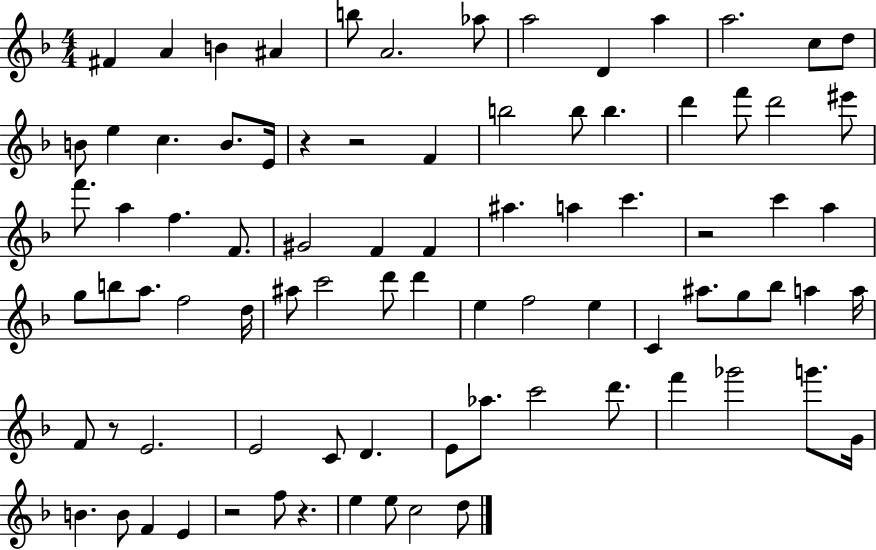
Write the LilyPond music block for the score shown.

{
  \clef treble
  \numericTimeSignature
  \time 4/4
  \key f \major
  fis'4 a'4 b'4 ais'4 | b''8 a'2. aes''8 | a''2 d'4 a''4 | a''2. c''8 d''8 | \break b'8 e''4 c''4. b'8. e'16 | r4 r2 f'4 | b''2 b''8 b''4. | d'''4 f'''8 d'''2 eis'''8 | \break f'''8. a''4 f''4. f'8. | gis'2 f'4 f'4 | ais''4. a''4 c'''4. | r2 c'''4 a''4 | \break g''8 b''8 a''8. f''2 d''16 | ais''8 c'''2 d'''8 d'''4 | e''4 f''2 e''4 | c'4 ais''8. g''8 bes''8 a''4 a''16 | \break f'8 r8 e'2. | e'2 c'8 d'4. | e'8 aes''8. c'''2 d'''8. | f'''4 ges'''2 g'''8. g'16 | \break b'4. b'8 f'4 e'4 | r2 f''8 r4. | e''4 e''8 c''2 d''8 | \bar "|."
}